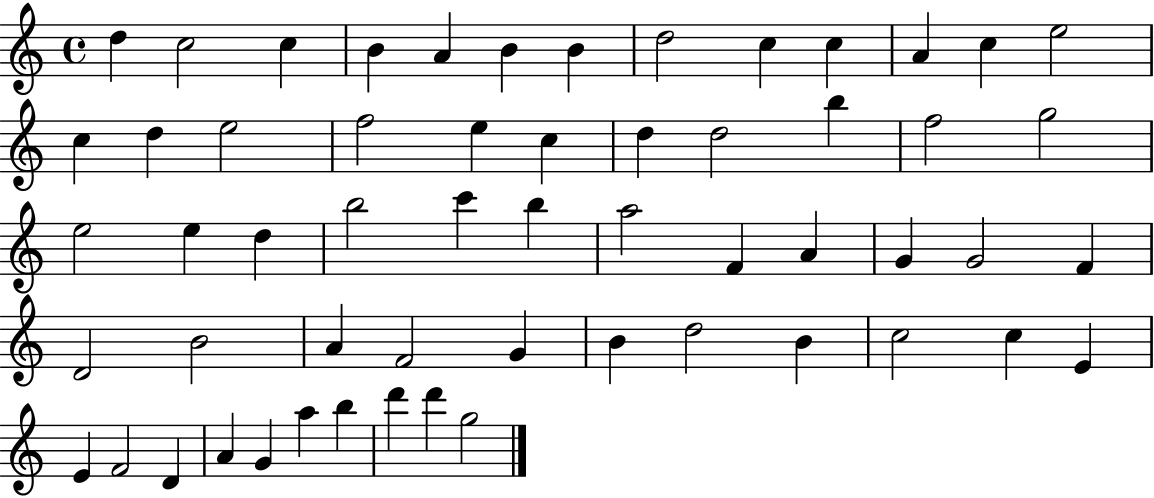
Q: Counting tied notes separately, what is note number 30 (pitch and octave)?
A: B5